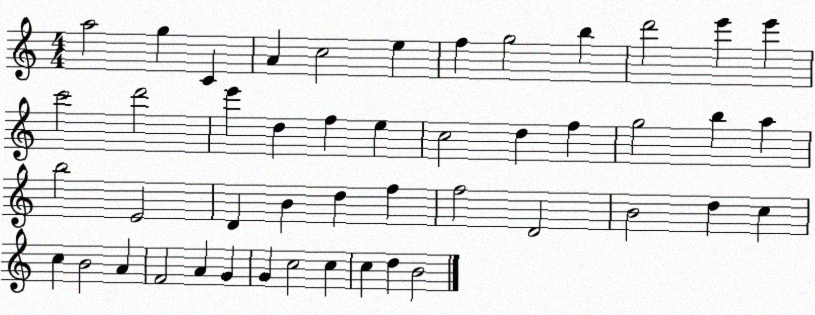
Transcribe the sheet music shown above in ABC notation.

X:1
T:
M:4/4
L:1/8
K:C
a4 g2 C2 | A2 c4 e2 | f2 g4 b2 | d'4 e'2 e'2 |
c'4 d'4 | e'2 d2 f2 e2 | c4 d2 f2 | g4 b2 a2 |
b4 E4 | D2 B2 d2 f2 | f4 D4 | B4 d2 c2 |
c2 B4 A2 | F4 A2 G2 | G2 c4 c2 | c2 d2 B4 |]